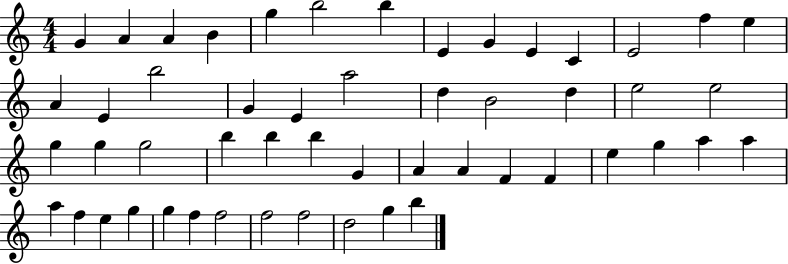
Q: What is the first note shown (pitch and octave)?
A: G4